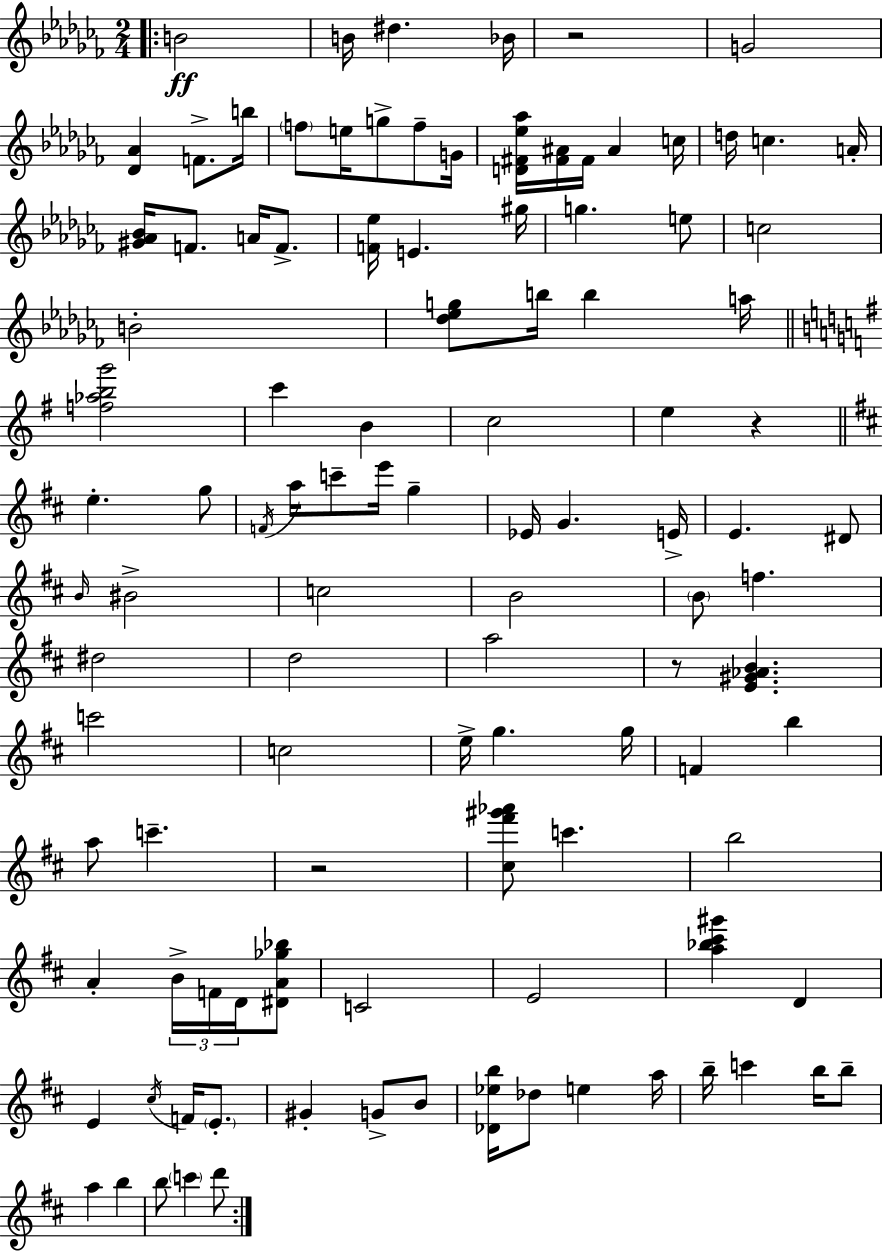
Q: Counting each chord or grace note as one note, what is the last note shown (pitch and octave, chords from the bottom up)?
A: D6